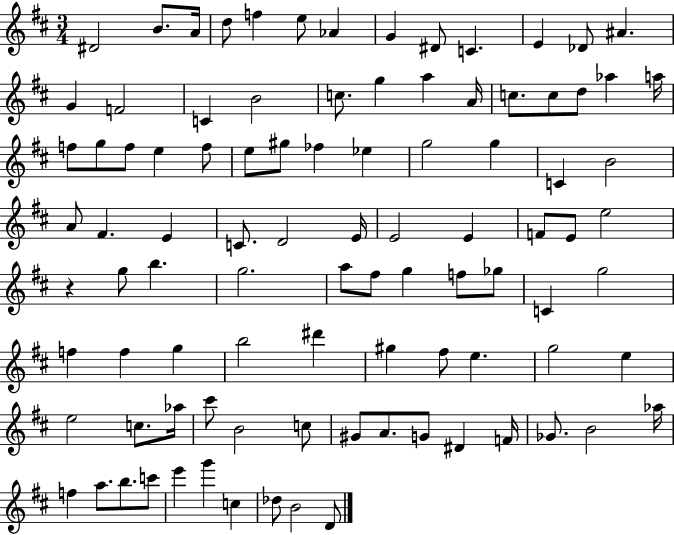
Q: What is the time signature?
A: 3/4